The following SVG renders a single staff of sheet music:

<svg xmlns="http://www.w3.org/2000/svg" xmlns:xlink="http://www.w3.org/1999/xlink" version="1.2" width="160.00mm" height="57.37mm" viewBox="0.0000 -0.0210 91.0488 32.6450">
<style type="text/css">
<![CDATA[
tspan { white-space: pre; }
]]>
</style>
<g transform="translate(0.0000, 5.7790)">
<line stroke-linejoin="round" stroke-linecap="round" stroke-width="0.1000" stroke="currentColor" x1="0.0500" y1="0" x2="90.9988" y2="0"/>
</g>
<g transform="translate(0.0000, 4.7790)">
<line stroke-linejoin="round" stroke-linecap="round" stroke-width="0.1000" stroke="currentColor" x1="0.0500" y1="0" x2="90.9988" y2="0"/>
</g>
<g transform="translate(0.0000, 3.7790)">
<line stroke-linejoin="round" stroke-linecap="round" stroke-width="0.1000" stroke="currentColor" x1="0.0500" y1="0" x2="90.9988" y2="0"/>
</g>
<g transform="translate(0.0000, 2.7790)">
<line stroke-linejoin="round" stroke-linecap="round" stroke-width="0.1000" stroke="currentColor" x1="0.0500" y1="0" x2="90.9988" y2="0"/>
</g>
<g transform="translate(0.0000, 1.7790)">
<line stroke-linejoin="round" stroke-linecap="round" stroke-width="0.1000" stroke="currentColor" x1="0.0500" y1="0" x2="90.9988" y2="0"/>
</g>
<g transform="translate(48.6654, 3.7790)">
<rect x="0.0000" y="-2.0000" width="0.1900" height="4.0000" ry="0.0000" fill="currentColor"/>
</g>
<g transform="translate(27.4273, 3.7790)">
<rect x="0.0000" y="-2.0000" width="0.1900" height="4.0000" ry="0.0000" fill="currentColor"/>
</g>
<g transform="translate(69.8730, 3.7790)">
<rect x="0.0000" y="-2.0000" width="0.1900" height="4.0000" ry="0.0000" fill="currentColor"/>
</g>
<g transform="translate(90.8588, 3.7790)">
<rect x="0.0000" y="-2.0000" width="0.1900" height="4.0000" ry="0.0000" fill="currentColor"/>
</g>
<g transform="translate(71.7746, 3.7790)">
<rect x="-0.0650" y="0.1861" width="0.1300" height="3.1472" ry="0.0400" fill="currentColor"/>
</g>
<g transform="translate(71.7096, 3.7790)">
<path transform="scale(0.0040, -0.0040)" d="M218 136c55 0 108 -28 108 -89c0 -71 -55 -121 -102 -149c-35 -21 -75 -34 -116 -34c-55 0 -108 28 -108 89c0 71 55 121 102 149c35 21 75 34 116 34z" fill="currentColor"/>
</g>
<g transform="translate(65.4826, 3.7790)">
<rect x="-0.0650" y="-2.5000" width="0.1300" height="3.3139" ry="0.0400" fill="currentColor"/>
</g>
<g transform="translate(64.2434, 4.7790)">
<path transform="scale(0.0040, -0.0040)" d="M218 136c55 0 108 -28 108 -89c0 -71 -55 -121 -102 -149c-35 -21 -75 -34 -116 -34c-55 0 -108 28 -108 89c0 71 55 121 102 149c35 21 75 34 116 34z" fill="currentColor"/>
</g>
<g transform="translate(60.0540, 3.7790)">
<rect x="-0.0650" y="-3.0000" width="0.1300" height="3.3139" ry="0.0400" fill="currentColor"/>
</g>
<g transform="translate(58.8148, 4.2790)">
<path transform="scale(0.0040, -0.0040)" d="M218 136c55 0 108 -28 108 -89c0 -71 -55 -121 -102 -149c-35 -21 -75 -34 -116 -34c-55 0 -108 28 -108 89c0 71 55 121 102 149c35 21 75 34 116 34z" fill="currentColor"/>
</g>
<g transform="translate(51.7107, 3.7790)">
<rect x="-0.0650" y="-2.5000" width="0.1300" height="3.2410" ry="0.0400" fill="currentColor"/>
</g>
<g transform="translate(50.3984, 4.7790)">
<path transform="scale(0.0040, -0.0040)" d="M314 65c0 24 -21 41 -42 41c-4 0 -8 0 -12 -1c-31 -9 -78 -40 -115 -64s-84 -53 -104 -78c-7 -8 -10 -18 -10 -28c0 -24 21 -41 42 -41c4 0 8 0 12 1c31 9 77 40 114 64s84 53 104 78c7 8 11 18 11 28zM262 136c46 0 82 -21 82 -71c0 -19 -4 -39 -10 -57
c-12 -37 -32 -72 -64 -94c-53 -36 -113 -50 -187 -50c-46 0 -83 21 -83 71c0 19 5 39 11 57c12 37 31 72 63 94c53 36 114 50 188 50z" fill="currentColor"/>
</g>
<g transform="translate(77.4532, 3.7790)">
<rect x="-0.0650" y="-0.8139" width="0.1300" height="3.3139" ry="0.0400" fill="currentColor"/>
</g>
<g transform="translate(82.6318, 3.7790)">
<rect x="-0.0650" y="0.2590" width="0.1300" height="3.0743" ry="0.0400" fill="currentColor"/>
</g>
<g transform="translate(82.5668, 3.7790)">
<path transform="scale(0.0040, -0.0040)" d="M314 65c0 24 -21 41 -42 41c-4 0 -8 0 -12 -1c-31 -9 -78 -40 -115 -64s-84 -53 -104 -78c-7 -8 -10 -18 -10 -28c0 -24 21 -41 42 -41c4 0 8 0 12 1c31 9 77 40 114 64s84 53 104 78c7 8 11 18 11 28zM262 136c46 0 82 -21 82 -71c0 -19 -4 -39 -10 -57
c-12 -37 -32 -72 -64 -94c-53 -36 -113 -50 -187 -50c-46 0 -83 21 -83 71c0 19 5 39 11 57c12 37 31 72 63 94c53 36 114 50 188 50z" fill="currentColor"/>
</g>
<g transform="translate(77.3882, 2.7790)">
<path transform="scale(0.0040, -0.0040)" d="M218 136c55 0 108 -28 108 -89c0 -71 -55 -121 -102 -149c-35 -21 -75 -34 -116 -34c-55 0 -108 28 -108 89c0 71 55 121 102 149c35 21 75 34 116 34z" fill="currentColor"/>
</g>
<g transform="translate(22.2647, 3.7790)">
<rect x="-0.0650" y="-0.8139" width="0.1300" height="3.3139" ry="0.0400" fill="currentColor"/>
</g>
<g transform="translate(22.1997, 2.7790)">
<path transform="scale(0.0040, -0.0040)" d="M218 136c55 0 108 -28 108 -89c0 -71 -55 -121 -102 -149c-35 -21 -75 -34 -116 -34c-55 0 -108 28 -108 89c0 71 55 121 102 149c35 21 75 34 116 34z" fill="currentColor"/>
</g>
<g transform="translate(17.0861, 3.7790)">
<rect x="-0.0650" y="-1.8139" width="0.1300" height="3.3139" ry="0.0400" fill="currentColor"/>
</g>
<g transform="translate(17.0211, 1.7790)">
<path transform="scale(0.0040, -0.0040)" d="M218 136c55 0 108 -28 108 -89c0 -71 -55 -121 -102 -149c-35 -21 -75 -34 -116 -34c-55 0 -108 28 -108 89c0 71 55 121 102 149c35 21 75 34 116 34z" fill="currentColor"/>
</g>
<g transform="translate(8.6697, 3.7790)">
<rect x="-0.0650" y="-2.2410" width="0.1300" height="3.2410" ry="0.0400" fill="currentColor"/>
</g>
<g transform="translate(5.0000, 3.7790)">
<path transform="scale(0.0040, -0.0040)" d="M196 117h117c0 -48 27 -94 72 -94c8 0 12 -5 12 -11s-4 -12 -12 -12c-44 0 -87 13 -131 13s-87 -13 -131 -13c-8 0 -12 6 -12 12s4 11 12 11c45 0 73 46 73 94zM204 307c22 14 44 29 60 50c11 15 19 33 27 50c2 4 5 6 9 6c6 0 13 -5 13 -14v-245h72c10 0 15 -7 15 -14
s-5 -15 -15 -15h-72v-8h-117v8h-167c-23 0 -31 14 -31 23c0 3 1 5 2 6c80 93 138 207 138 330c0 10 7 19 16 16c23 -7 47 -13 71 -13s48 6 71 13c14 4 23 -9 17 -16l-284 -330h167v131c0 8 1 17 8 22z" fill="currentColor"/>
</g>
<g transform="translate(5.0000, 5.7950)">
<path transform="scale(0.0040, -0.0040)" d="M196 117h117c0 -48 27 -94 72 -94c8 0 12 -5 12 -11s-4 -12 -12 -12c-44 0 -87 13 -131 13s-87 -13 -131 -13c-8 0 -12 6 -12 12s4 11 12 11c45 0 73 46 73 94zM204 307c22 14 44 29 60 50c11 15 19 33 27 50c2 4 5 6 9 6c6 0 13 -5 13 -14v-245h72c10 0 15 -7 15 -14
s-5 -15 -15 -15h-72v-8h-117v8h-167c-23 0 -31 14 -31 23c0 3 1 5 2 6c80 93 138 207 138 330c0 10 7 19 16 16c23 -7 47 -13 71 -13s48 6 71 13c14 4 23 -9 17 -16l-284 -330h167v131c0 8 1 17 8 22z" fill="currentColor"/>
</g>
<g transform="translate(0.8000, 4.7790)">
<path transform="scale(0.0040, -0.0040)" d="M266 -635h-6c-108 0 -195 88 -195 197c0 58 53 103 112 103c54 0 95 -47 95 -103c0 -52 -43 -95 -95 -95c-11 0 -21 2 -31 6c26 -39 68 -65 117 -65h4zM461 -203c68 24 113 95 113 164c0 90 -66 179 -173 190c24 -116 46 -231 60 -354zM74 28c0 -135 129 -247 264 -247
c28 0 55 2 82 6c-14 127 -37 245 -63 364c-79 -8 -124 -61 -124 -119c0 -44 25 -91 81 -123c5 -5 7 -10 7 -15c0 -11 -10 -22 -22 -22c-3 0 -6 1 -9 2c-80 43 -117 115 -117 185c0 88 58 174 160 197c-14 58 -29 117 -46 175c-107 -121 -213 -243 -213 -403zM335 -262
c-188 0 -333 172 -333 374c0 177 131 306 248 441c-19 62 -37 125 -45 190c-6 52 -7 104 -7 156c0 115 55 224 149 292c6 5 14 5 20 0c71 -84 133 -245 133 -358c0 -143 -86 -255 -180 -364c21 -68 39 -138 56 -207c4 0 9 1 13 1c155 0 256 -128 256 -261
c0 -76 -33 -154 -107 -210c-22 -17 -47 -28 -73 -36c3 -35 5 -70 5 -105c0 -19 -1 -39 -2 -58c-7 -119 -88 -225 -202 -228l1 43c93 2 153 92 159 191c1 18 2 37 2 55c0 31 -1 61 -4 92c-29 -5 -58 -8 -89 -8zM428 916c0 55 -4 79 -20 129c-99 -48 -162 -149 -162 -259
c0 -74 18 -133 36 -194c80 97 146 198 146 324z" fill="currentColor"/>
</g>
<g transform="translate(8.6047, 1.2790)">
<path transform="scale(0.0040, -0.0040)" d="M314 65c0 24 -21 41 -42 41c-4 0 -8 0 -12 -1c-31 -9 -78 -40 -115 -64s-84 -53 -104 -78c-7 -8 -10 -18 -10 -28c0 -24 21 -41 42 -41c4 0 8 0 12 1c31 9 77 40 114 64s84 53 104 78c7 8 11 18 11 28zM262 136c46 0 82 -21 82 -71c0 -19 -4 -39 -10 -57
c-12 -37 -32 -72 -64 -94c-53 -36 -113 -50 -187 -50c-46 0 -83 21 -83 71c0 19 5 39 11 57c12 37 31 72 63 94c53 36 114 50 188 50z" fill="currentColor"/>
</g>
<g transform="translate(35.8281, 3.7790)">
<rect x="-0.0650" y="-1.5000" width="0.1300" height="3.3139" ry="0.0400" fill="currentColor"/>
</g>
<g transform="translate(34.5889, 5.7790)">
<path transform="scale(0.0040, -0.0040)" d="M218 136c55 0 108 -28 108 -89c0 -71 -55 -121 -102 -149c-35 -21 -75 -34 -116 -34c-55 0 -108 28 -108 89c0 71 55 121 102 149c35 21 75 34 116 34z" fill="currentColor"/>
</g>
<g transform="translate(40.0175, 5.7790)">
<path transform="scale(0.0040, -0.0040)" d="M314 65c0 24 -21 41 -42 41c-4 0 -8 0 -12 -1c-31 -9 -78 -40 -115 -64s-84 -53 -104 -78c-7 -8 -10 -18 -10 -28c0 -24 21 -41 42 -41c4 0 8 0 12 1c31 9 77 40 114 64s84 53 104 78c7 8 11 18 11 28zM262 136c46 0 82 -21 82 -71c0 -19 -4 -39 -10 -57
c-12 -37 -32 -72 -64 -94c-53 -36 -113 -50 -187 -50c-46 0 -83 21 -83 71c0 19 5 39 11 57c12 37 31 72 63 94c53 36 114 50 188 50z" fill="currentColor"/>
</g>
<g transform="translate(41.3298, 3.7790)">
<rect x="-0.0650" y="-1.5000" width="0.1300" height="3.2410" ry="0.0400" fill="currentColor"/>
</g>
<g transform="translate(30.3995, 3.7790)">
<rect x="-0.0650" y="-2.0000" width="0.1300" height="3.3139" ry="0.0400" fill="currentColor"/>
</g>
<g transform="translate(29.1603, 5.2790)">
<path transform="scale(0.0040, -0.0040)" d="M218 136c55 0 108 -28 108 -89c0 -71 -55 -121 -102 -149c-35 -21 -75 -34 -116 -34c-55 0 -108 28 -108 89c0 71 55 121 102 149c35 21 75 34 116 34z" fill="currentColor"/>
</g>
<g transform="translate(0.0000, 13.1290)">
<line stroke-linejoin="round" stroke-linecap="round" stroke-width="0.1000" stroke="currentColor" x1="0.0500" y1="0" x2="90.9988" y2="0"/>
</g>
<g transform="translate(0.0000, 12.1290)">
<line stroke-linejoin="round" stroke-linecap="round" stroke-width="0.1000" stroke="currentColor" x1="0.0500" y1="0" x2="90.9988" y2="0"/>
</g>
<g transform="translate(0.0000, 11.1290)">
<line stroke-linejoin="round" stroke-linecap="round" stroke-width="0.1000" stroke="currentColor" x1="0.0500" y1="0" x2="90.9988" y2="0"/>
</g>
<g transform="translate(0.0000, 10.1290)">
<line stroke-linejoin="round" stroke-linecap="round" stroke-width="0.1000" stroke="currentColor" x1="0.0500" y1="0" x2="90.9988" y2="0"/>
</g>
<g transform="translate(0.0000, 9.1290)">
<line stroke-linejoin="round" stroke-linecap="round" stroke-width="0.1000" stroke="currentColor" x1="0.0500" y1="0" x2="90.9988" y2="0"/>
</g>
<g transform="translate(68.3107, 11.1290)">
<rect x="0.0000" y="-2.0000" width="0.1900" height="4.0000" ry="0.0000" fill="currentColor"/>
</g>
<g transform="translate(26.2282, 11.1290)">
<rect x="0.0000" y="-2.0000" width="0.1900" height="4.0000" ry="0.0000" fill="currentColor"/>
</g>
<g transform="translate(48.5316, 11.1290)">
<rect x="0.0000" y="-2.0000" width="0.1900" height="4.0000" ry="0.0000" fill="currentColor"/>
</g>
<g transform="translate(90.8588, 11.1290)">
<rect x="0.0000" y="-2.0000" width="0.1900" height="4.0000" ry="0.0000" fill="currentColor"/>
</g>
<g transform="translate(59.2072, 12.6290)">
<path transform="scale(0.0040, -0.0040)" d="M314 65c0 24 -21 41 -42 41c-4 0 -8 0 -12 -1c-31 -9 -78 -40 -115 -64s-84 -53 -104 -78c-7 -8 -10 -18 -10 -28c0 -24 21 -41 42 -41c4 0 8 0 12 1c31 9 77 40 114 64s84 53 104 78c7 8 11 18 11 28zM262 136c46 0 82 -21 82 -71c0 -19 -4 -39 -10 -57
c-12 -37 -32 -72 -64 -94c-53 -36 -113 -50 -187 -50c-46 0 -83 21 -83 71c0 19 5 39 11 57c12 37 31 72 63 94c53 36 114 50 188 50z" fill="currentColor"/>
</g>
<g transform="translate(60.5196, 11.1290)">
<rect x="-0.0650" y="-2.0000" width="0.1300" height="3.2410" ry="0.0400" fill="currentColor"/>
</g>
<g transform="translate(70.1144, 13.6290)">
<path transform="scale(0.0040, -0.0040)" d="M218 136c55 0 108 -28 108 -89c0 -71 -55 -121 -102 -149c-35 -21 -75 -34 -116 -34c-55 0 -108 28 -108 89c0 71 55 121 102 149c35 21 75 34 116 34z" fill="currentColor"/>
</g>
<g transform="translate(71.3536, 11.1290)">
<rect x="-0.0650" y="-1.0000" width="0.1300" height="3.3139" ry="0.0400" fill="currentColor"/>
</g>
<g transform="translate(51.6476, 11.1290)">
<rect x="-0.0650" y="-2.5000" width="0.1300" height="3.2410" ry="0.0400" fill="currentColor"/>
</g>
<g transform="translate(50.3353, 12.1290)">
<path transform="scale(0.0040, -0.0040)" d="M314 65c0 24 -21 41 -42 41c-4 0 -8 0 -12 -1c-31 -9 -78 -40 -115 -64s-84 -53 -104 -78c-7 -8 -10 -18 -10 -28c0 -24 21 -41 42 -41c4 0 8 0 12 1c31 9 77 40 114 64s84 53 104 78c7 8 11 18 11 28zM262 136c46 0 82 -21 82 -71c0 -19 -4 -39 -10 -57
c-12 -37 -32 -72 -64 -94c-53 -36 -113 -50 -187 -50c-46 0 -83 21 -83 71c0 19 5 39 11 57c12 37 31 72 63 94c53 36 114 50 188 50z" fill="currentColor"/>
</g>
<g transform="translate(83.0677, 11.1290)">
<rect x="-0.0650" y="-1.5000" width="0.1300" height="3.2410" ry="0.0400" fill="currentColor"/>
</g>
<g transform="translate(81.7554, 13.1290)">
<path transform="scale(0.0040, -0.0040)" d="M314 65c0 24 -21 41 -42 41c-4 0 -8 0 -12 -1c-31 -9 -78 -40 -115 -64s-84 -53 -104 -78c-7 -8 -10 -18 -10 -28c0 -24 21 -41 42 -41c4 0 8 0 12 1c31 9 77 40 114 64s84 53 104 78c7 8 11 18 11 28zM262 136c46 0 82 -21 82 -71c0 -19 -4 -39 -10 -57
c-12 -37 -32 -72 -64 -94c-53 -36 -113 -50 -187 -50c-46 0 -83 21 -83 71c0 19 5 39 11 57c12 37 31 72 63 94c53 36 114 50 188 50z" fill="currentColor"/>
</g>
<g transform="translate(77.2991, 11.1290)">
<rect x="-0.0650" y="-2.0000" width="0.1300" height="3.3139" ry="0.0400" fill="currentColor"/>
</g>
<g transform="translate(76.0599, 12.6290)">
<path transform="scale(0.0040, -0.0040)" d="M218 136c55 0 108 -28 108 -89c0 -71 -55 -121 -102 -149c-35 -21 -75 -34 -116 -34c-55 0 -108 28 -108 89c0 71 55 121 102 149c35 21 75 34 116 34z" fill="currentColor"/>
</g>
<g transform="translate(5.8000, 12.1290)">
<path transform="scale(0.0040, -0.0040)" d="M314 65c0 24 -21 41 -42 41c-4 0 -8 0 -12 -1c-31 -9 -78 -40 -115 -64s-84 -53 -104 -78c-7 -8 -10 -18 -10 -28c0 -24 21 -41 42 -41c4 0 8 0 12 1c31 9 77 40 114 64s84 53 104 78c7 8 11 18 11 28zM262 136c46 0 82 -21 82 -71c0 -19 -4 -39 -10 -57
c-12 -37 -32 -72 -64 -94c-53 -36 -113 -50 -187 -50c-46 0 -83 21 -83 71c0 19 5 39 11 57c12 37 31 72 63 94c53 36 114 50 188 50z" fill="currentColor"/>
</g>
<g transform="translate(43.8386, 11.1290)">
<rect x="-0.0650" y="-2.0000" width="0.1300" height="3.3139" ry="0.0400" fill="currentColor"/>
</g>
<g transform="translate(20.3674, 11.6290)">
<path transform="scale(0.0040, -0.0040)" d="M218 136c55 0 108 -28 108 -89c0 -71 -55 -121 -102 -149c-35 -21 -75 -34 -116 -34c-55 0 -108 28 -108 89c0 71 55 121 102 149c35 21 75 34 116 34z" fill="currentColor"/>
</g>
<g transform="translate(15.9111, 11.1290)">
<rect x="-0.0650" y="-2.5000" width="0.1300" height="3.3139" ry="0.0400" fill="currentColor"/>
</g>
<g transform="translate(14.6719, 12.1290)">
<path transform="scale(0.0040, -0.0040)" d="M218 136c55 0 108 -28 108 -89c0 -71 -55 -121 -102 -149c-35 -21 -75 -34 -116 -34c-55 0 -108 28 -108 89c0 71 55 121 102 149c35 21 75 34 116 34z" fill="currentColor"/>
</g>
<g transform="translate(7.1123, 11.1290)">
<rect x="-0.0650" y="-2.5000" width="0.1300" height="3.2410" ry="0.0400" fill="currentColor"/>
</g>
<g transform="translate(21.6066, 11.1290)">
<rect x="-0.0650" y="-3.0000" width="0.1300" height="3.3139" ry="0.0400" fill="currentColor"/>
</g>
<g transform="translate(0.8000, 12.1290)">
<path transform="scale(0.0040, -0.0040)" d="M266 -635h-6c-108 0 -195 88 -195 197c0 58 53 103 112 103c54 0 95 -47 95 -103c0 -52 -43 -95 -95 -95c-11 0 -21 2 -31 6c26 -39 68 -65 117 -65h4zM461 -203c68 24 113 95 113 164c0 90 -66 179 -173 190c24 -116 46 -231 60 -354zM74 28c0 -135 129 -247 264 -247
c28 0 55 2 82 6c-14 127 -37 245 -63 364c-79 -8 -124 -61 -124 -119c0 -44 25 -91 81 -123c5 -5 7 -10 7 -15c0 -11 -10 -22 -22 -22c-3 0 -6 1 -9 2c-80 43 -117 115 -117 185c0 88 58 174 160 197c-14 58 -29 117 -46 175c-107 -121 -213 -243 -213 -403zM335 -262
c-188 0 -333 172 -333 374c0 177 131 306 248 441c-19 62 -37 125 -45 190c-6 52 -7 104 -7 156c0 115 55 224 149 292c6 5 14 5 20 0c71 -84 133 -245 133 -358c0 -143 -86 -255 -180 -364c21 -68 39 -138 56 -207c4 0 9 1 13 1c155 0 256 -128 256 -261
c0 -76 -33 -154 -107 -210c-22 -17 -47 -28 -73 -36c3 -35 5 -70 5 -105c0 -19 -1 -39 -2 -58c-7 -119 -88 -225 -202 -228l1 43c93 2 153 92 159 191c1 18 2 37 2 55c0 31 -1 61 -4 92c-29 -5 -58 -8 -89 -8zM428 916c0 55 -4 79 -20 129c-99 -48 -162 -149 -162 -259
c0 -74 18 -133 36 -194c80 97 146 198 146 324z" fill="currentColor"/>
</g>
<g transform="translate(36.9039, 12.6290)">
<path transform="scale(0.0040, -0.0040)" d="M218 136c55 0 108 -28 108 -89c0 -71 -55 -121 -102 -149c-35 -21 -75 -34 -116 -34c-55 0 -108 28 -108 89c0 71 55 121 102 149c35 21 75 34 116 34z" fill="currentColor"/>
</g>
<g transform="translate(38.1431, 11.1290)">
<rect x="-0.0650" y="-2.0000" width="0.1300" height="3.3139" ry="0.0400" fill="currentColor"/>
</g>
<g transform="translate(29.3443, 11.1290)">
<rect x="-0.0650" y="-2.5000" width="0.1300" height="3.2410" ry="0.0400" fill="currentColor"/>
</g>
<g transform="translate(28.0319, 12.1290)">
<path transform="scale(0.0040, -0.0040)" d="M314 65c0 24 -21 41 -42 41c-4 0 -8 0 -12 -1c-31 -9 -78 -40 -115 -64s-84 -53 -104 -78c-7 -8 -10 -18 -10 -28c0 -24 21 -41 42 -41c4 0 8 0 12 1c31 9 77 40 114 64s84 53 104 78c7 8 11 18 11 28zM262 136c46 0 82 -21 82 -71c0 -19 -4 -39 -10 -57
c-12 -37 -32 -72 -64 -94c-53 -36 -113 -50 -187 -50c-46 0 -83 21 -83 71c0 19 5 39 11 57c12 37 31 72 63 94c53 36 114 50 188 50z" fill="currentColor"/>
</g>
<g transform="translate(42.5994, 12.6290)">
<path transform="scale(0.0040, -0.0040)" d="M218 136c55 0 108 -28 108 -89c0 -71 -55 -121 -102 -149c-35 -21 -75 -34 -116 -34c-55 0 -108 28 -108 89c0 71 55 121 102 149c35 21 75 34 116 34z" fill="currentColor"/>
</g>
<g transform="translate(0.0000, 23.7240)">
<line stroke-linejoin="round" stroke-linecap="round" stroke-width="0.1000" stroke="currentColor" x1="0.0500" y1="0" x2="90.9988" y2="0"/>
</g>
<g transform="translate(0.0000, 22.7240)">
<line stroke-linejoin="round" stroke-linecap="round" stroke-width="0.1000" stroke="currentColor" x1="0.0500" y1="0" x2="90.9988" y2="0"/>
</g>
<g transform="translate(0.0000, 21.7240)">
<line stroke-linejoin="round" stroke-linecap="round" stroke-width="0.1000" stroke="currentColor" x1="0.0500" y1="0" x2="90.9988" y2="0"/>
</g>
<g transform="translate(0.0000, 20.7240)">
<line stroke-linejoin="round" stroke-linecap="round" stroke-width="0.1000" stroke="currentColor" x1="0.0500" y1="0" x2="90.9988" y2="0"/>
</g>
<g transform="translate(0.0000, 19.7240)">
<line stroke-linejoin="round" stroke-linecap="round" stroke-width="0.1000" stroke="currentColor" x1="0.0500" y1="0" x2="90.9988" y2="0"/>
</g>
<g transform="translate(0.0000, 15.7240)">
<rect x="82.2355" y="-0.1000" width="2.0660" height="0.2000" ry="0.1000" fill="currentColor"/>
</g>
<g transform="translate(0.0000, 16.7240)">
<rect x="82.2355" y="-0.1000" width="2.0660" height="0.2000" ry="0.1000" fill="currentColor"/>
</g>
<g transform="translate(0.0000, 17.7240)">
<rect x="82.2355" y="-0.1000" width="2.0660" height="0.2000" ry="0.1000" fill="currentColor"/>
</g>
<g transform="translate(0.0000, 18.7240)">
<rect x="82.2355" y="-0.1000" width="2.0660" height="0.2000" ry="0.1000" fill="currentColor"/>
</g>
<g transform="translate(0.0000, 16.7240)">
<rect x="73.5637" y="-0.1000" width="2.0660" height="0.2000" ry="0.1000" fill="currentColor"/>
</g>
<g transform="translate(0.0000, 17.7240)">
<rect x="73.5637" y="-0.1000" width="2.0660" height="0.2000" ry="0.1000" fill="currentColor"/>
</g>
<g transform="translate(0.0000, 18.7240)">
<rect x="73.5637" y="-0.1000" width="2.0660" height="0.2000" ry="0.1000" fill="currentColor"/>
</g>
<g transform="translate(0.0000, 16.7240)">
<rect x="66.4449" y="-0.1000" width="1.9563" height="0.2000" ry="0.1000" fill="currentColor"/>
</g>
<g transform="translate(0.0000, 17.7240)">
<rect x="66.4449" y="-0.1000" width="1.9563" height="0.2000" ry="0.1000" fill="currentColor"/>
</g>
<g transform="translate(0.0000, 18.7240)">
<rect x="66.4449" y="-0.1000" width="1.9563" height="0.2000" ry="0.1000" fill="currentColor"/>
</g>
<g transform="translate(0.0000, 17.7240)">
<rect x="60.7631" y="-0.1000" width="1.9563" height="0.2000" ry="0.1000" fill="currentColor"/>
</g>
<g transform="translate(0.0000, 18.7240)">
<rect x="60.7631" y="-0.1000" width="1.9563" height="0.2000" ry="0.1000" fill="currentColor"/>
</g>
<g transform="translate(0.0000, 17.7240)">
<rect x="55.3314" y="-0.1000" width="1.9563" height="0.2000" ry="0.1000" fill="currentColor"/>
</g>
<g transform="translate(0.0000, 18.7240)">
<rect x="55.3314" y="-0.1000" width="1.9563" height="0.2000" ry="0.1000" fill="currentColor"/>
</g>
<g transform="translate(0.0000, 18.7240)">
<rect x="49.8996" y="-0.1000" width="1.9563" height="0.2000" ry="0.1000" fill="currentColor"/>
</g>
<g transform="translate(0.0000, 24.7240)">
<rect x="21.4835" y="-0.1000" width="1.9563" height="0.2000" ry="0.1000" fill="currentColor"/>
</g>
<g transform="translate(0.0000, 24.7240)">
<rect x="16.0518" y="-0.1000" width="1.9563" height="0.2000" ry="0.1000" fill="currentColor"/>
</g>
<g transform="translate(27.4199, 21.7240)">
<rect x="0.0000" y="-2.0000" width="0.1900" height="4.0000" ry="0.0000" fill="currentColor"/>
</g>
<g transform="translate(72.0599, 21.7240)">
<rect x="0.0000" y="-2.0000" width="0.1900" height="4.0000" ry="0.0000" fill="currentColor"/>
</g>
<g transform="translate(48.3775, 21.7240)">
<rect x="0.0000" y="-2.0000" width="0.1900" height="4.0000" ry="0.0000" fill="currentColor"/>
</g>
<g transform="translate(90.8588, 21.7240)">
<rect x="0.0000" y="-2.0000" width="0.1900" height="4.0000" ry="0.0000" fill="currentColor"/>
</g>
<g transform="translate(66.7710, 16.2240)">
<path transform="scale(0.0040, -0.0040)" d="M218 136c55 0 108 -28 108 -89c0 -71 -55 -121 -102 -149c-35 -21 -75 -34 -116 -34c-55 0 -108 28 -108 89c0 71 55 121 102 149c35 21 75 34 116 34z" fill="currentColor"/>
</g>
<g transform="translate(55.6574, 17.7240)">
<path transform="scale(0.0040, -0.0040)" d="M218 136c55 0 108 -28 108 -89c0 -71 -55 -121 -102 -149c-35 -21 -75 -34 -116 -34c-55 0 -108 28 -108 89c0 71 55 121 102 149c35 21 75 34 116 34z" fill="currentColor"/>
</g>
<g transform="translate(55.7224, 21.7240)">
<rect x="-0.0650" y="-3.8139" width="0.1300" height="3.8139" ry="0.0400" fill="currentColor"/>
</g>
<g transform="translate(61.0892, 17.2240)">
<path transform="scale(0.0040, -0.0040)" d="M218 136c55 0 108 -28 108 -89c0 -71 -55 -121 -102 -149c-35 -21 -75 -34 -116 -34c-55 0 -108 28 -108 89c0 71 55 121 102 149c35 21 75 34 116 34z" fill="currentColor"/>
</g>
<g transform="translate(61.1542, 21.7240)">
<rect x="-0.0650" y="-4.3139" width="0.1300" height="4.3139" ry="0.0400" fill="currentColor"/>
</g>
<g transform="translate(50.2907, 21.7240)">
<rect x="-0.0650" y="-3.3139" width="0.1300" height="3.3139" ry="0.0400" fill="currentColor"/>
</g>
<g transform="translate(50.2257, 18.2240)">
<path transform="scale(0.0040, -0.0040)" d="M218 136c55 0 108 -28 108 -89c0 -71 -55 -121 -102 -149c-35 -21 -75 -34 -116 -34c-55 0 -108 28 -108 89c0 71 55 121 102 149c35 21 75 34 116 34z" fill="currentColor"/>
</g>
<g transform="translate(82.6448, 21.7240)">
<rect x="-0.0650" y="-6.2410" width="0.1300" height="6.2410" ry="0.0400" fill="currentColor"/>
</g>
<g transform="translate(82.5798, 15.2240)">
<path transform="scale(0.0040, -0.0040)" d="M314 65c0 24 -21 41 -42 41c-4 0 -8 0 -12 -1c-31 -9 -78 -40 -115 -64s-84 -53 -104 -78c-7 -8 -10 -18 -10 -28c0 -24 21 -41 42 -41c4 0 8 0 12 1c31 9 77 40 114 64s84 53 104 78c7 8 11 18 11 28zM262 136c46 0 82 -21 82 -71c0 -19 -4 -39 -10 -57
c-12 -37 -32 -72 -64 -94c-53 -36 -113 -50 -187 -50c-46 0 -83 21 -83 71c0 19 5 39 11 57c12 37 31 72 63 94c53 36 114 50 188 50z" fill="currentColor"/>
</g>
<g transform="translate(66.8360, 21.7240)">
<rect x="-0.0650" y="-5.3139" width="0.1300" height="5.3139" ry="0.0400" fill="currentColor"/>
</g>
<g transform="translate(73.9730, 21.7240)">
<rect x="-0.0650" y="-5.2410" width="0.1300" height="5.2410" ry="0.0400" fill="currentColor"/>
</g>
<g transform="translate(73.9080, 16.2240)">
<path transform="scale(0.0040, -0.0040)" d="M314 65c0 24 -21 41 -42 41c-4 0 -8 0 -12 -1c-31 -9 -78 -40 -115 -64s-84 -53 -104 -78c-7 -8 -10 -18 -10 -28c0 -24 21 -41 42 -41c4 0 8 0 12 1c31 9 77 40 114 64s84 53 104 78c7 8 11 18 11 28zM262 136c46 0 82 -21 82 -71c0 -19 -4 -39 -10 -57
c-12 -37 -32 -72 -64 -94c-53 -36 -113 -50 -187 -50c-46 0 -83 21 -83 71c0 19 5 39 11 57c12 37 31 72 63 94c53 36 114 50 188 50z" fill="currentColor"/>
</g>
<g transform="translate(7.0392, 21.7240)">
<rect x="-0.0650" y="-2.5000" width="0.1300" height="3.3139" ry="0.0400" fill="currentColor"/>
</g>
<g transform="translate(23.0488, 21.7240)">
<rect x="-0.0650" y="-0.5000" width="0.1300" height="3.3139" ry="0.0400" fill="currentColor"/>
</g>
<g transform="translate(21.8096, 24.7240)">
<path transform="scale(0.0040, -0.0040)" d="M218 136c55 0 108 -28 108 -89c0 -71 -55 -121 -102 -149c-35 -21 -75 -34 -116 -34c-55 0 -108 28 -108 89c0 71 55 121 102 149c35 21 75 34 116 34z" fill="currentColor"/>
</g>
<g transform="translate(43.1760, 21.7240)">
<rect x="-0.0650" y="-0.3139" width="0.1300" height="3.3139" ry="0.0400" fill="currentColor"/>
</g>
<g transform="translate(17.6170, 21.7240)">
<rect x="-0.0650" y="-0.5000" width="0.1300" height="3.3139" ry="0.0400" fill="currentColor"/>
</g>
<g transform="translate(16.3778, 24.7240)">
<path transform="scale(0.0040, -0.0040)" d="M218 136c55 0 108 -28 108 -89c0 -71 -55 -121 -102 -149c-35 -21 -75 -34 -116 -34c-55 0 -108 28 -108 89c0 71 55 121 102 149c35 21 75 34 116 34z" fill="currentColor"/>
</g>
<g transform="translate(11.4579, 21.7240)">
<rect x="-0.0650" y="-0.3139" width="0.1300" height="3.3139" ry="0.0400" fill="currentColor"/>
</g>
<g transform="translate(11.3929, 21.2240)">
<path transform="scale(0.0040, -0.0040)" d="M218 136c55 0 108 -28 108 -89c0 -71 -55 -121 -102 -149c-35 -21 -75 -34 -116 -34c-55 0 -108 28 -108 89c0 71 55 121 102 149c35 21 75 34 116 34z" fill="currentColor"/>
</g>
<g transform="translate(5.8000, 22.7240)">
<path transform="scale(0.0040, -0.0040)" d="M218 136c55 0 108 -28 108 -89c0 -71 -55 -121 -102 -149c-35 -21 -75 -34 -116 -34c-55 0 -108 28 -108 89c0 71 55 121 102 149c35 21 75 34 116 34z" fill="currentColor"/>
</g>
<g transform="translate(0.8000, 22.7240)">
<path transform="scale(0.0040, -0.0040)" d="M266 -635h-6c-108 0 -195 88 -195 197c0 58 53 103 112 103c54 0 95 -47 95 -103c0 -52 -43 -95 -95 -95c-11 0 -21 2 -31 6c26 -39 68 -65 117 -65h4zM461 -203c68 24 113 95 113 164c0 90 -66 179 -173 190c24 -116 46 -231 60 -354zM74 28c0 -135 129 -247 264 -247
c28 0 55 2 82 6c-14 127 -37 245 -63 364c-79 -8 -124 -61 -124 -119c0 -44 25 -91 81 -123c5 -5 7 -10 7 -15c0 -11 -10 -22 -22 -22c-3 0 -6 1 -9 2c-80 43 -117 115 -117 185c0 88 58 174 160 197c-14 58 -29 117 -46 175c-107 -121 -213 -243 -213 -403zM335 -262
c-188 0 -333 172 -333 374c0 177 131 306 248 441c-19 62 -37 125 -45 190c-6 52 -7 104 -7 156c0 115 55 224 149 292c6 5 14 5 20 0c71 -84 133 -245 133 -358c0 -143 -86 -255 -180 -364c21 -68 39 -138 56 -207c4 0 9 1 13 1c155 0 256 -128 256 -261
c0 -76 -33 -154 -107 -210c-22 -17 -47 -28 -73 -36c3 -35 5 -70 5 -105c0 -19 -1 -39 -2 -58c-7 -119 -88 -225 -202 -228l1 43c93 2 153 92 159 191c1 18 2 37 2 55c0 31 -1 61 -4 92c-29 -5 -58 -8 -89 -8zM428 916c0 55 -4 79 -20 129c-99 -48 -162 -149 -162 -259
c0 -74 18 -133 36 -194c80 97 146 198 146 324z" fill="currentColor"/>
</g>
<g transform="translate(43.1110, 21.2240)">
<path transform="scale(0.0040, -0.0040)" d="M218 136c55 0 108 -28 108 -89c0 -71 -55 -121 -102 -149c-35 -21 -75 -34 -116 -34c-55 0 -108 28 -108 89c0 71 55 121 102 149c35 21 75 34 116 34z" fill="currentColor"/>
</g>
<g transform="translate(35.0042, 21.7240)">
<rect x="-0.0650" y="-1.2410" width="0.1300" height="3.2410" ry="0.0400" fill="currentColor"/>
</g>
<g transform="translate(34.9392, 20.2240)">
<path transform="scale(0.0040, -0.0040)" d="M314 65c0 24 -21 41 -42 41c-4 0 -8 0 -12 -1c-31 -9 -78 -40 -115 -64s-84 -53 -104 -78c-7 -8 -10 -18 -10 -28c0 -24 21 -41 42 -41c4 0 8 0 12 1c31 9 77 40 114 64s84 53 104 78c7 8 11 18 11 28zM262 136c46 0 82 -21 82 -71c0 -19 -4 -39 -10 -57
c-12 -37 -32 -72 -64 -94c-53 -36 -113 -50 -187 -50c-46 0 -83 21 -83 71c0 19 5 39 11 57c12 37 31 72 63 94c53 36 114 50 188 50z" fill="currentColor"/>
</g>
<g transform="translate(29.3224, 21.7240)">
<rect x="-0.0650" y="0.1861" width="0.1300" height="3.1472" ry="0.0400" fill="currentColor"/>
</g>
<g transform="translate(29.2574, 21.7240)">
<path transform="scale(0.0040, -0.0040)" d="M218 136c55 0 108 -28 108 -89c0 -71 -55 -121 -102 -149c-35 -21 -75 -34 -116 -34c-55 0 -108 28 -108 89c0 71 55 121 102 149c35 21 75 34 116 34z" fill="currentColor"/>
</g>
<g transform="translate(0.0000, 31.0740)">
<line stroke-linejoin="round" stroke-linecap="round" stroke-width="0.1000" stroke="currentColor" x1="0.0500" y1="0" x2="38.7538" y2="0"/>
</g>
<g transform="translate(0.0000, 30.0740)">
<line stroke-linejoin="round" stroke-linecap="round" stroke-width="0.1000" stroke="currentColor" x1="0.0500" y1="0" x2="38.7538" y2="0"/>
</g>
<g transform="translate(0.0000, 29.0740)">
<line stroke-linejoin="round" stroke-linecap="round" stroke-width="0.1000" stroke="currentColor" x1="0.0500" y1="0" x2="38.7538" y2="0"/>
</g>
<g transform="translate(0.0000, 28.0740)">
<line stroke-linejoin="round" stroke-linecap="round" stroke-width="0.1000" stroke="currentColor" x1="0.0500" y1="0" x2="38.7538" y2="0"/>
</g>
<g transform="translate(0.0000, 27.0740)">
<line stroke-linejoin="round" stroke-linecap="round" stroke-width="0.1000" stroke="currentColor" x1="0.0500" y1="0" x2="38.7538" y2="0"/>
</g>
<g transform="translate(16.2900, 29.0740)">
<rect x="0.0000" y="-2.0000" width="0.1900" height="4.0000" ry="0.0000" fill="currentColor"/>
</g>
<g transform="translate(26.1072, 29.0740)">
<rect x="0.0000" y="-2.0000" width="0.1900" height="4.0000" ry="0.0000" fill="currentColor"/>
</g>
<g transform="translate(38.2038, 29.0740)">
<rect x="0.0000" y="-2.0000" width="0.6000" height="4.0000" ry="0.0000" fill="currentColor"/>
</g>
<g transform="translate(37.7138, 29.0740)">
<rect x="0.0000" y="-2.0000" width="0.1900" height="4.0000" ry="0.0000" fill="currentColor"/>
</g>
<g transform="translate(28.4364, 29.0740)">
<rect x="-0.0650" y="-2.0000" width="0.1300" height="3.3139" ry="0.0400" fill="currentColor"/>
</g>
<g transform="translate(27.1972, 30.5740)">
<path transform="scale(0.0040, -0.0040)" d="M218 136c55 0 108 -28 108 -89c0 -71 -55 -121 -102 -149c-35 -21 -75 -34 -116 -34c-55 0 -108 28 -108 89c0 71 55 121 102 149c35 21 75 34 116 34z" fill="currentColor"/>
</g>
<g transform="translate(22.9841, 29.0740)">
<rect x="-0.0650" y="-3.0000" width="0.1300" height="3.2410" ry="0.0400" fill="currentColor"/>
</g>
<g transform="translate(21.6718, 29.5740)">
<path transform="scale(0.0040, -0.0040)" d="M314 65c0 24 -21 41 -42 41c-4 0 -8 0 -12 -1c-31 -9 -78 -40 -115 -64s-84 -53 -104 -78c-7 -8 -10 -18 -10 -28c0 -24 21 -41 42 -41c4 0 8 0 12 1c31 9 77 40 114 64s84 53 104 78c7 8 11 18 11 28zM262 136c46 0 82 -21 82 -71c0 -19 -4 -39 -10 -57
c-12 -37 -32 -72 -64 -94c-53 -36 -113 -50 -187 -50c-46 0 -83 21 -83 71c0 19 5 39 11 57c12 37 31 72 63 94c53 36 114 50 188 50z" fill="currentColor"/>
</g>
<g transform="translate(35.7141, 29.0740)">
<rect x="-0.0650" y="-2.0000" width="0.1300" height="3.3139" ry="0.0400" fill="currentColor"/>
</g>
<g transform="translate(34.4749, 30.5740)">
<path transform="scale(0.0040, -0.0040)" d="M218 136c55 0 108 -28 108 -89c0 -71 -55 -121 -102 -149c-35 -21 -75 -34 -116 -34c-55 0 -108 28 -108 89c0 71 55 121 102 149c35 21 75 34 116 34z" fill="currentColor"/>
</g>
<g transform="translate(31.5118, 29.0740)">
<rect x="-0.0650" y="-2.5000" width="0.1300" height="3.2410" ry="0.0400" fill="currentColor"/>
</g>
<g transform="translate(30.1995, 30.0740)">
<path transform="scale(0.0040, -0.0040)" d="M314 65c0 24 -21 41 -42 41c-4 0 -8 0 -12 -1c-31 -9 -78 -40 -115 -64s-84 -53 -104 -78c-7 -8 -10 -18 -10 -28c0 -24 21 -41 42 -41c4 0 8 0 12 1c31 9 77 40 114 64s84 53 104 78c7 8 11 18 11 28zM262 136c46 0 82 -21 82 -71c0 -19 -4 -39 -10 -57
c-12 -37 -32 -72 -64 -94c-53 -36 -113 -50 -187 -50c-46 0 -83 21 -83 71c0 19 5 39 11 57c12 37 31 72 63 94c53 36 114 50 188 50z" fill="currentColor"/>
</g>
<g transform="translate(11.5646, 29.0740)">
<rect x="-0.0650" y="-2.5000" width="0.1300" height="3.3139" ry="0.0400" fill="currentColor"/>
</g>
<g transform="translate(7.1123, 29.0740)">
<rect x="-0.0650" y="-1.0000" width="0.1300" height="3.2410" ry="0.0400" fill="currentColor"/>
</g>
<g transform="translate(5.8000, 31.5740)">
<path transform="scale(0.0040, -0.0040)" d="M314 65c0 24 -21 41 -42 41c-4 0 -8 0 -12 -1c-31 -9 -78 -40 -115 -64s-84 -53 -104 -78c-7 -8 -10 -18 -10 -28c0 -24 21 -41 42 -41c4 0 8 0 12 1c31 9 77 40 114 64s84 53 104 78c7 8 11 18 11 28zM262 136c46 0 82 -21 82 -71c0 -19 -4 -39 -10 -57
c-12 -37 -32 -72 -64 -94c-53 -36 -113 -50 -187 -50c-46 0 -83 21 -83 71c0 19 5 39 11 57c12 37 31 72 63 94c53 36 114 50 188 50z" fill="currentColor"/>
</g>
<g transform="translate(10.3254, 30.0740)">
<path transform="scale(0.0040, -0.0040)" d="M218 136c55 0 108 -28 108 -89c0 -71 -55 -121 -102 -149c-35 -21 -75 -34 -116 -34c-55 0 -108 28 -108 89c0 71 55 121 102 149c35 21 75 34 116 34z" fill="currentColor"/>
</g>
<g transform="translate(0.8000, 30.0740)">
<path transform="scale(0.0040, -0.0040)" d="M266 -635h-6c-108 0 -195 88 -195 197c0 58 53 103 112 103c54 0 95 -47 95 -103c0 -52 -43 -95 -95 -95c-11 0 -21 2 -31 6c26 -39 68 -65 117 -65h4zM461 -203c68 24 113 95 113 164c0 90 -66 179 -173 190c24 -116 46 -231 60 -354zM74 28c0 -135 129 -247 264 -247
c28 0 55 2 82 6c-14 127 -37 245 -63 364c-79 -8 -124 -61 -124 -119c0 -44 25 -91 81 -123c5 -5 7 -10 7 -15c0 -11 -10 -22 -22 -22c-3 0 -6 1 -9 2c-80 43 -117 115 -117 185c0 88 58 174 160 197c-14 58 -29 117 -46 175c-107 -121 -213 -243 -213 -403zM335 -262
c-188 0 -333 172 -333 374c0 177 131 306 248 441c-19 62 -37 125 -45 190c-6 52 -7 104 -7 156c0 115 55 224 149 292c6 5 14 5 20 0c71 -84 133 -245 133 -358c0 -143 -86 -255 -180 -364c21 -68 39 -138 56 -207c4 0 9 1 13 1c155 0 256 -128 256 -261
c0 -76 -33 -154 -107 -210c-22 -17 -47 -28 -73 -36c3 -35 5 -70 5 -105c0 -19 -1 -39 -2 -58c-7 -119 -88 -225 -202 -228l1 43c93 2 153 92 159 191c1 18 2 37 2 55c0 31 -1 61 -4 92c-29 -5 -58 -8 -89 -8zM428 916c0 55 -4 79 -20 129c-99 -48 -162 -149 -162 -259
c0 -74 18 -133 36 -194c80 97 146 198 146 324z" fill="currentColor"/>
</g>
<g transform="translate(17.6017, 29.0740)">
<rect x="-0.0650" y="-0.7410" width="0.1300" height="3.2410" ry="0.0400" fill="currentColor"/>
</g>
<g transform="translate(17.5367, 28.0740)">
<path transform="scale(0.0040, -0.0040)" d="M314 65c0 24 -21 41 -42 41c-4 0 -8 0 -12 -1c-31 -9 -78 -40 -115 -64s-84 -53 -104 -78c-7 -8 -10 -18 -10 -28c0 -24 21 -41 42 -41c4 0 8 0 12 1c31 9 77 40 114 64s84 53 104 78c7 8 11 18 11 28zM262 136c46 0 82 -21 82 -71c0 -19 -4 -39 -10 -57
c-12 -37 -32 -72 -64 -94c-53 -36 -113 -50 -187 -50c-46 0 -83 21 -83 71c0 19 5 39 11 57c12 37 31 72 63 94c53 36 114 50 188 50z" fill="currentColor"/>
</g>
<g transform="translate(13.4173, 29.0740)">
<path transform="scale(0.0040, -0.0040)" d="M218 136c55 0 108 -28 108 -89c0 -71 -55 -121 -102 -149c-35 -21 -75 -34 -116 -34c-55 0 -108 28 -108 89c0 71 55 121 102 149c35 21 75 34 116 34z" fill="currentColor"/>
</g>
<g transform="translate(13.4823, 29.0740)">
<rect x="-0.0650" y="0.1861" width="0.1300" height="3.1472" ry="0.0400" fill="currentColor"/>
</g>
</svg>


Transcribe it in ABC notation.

X:1
T:
M:4/4
L:1/8
K:C
g4 f2 d2 | F2 E2 E4 | G4 A2 G2 | B2 d2 B4 |
G4 G2 A2 | G4 F2 F2 | G4 F4 | D2 F2 E4 |
G2 c2 C2 C2 | B2 e4 c2 | b2 c'2 d'2 f'2 | f'4 a'4 |
D4 G2 B2 | d4 A4 | F2 G4 F2 |]